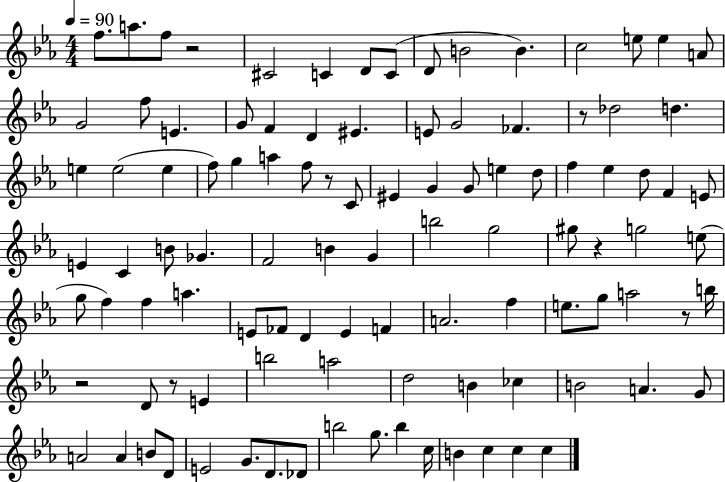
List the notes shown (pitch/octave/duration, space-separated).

F5/e. A5/e. F5/e R/h C#4/h C4/q D4/e C4/e D4/e B4/h B4/q. C5/h E5/e E5/q A4/e G4/h F5/e E4/q. G4/e F4/q D4/q E#4/q. E4/e G4/h Fb4/q. R/e Db5/h D5/q. E5/q E5/h E5/q F5/e G5/q A5/q F5/e R/e C4/e E#4/q G4/q G4/e E5/q D5/e F5/q Eb5/q D5/e F4/q E4/e E4/q C4/q B4/e Gb4/q. F4/h B4/q G4/q B5/h G5/h G#5/e R/q G5/h E5/e G5/e F5/q F5/q A5/q. E4/e Fb4/e D4/q E4/q F4/q A4/h. F5/q E5/e. G5/e A5/h R/e B5/s R/h D4/e R/e E4/q B5/h A5/h D5/h B4/q Cb5/q B4/h A4/q. G4/e A4/h A4/q B4/e D4/e E4/h G4/e. D4/e. Db4/e B5/h G5/e. B5/q C5/s B4/q C5/q C5/q C5/q